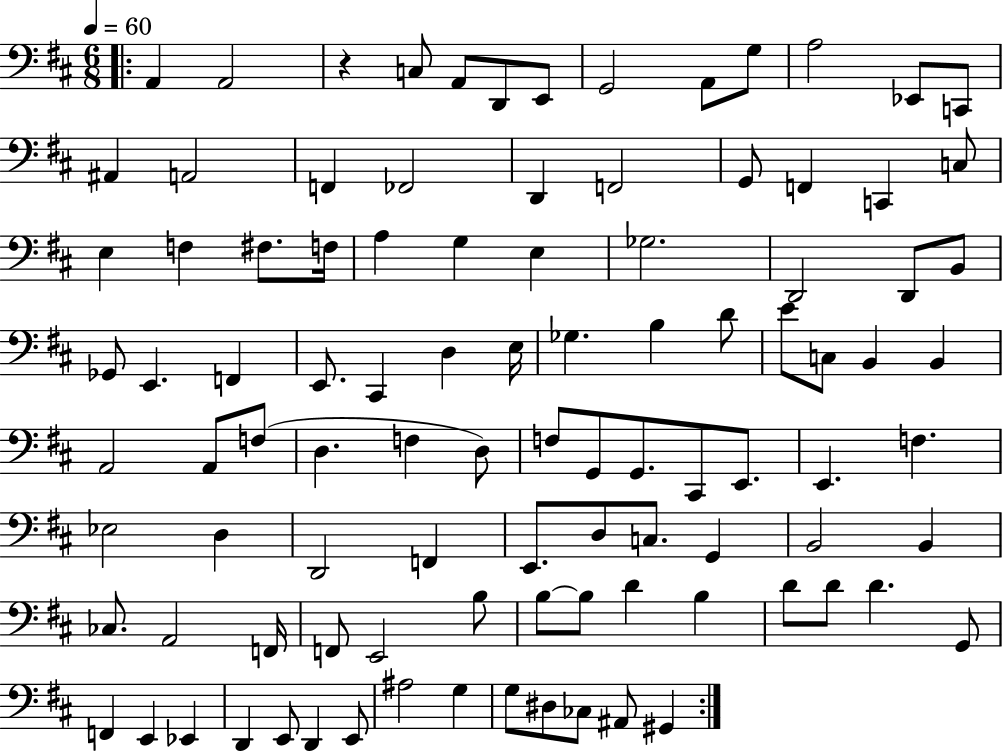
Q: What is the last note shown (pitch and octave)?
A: G#2